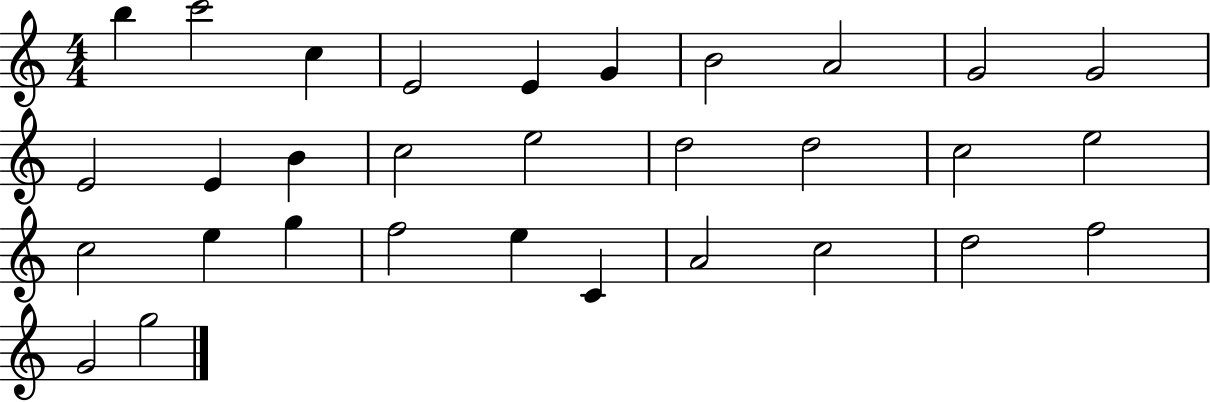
B5/q C6/h C5/q E4/h E4/q G4/q B4/h A4/h G4/h G4/h E4/h E4/q B4/q C5/h E5/h D5/h D5/h C5/h E5/h C5/h E5/q G5/q F5/h E5/q C4/q A4/h C5/h D5/h F5/h G4/h G5/h